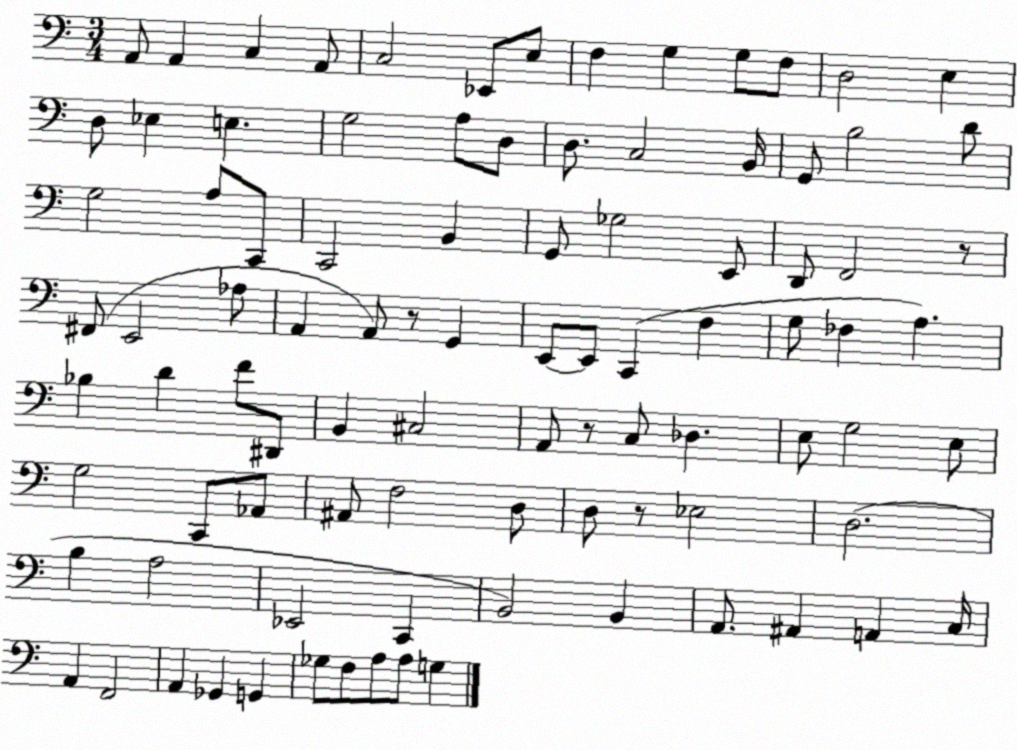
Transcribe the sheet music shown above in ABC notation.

X:1
T:
M:3/4
L:1/8
K:C clef=bass
A,, A,,2 C,2 A,, | C,4 _E,, =E, | F,2 G,2 G, F, | D,4 E,2 |
D, _E,2 =E,3 | G,4 A, D, | D,3/2 C,4 B,,/2 | G,, B,4 D |
G,4 A, C,, | C,,4 B,,2 | G,, _G,4 E,, | D,, F,,4 z |
(^F,, E,,4 _A, | A,,2 A,,) z G,,2 | E,,- E,, (C,,2 F,2 | G, _F,2 A,3) |
_B,2 D2 F ^D,, | B,,2 ^C,4 | A,, z C, _D,3 | E, G,4 E, |
G,4 C,, _A,, | ^A,, F,4 D, | D, z _E,4 | (D,6 |
B,2 A,4 | _E,,4 C,,2 | B,,4) B,,2 | A,,3/2 ^A,,2 =A,,2 C,/2 |
A,,2 F,,4 | A,,2 _G,,2 =G,,2 | _G, F, A, A, =G,2 |]